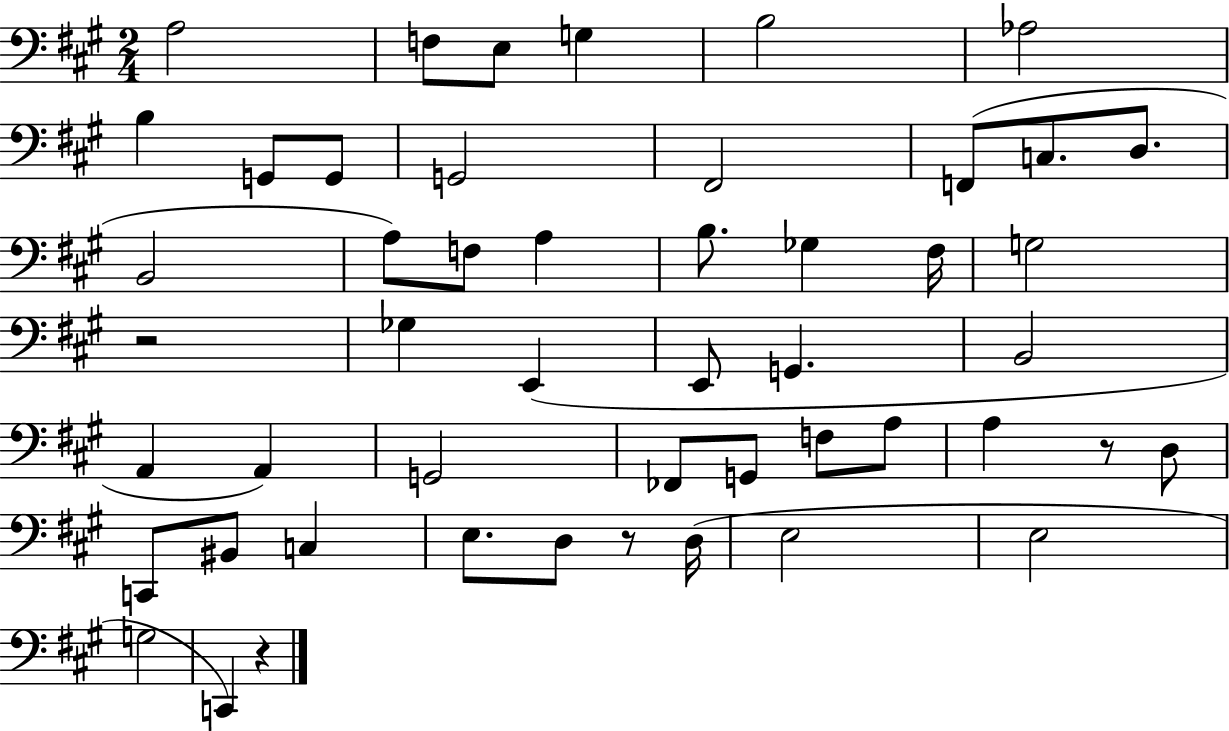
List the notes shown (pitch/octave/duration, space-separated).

A3/h F3/e E3/e G3/q B3/h Ab3/h B3/q G2/e G2/e G2/h F#2/h F2/e C3/e. D3/e. B2/h A3/e F3/e A3/q B3/e. Gb3/q F#3/s G3/h R/h Gb3/q E2/q E2/e G2/q. B2/h A2/q A2/q G2/h Fb2/e G2/e F3/e A3/e A3/q R/e D3/e C2/e B#2/e C3/q E3/e. D3/e R/e D3/s E3/h E3/h G3/h C2/q R/q